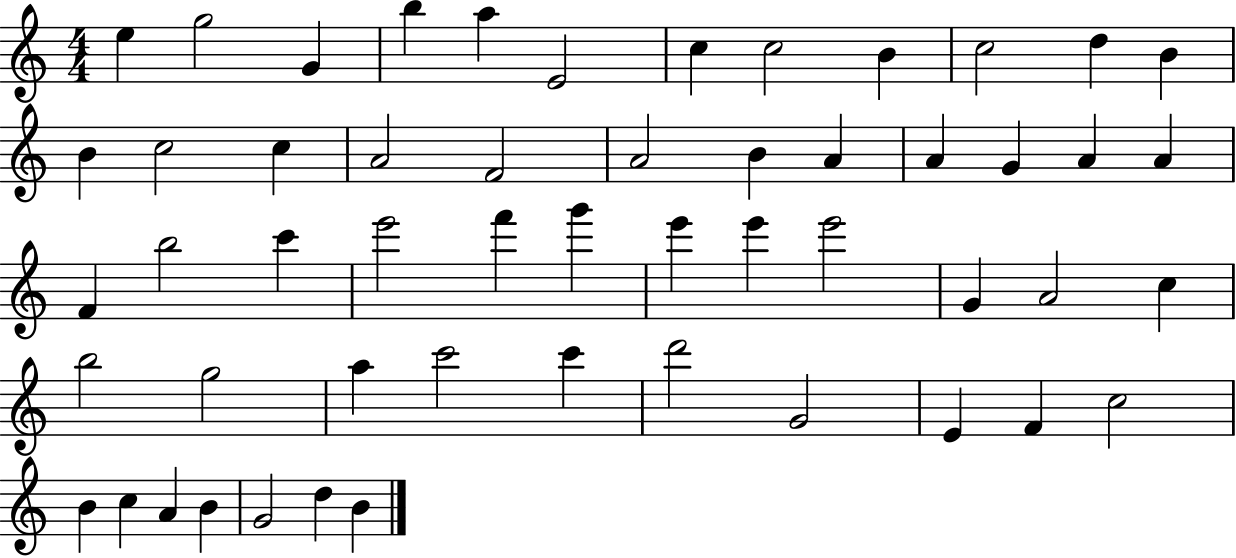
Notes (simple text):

E5/q G5/h G4/q B5/q A5/q E4/h C5/q C5/h B4/q C5/h D5/q B4/q B4/q C5/h C5/q A4/h F4/h A4/h B4/q A4/q A4/q G4/q A4/q A4/q F4/q B5/h C6/q E6/h F6/q G6/q E6/q E6/q E6/h G4/q A4/h C5/q B5/h G5/h A5/q C6/h C6/q D6/h G4/h E4/q F4/q C5/h B4/q C5/q A4/q B4/q G4/h D5/q B4/q